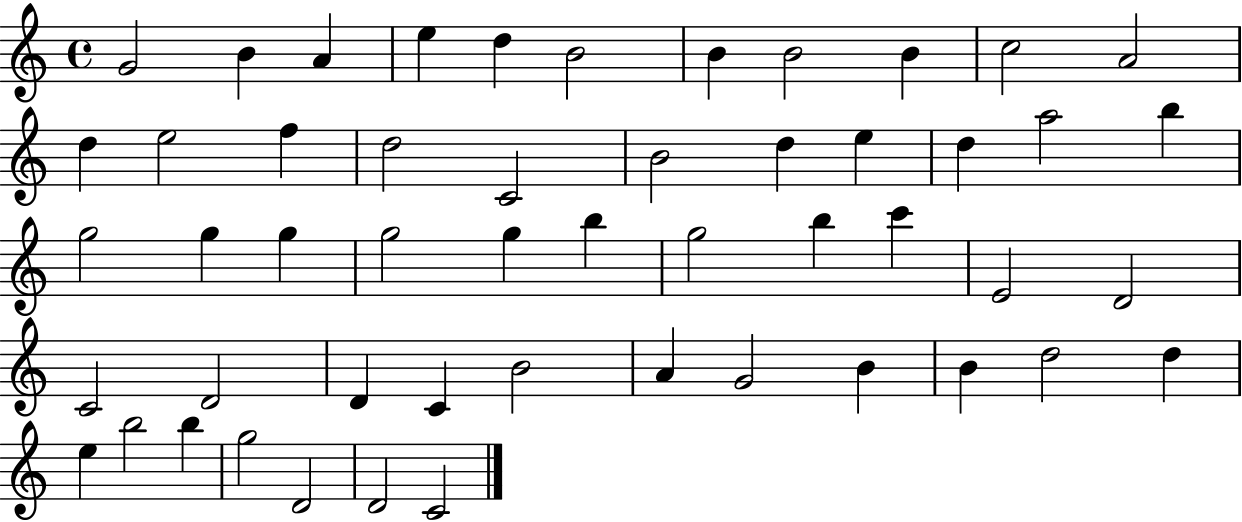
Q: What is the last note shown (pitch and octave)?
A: C4